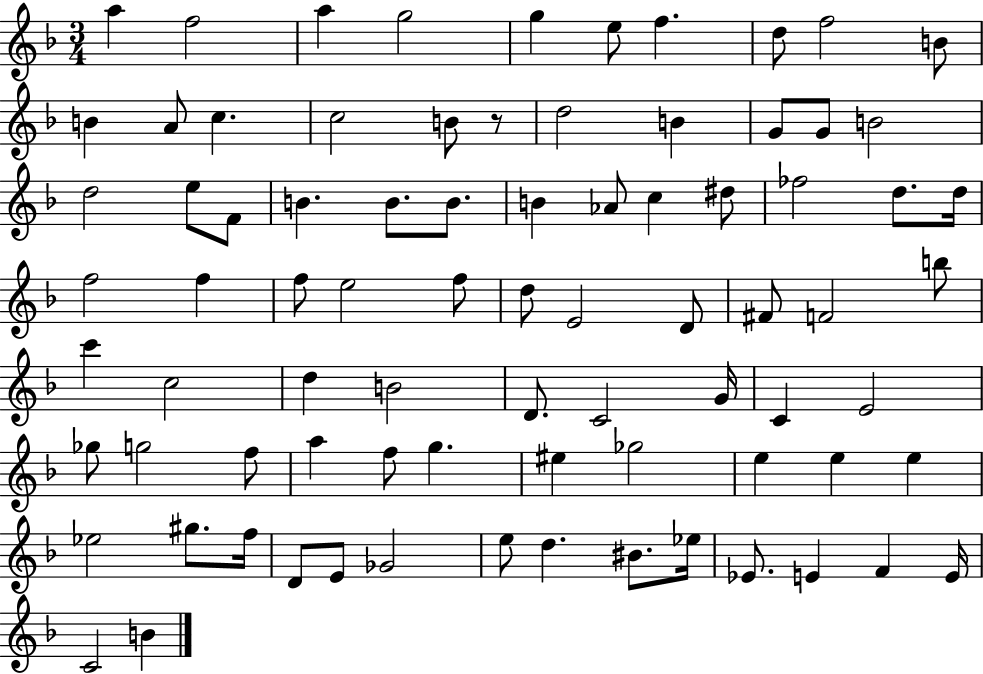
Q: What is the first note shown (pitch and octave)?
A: A5